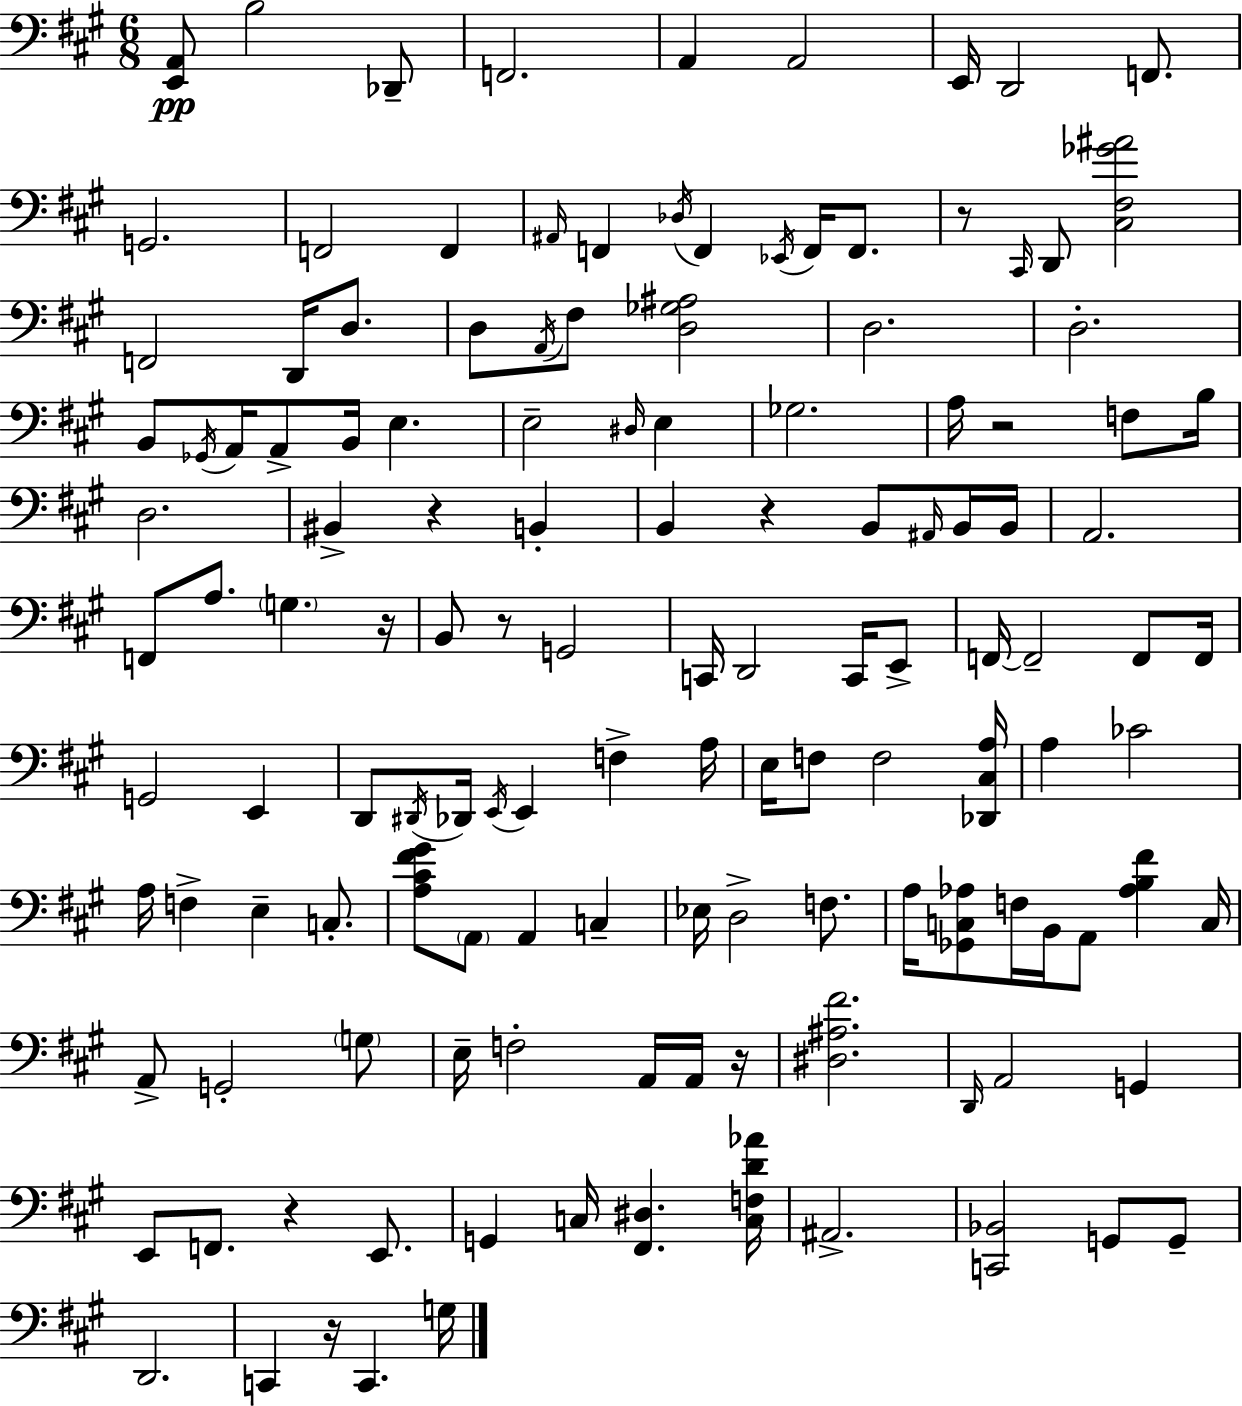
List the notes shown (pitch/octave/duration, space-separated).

[E2,A2]/e B3/h Db2/e F2/h. A2/q A2/h E2/s D2/h F2/e. G2/h. F2/h F2/q {A#2/s} F2/q {Db3/s} F2/q {Eb2/s} F2/s F2/e. R/e {C#2/s} D2/e [C#3,F#3,Gb4,A#4]/h F2/h D2/s D3/e. D3/e {A2/s} F#3/e [D3,Gb3,A#3]/h D3/h. D3/h. B2/e {Gb2/s} A2/s A2/e B2/s E3/q. E3/h {D#3/s} E3/q Gb3/h. A3/s R/h F3/e B3/s D3/h. B#2/q R/q B2/q B2/q R/q B2/e {A#2/s} B2/s B2/s A2/h. F2/e A3/e. G3/q. R/s B2/e R/e G2/h C2/s D2/h C2/s E2/e F2/s F2/h F2/e F2/s G2/h E2/q D2/e {D#2/s} Db2/s {E2/s} E2/q F3/q A3/s E3/s F3/e F3/h [Db2,C#3,A3]/s A3/q Cb4/h A3/s F3/q E3/q C3/e. [A3,C#4,F#4,G#4]/e A2/e A2/q C3/q Eb3/s D3/h F3/e. A3/s [Gb2,C3,Ab3]/e F3/s B2/s A2/e [Ab3,B3,F#4]/q C3/s A2/e G2/h G3/e E3/s F3/h A2/s A2/s R/s [D#3,A#3,F#4]/h. {D2/s} A2/h G2/q E2/e F2/e. R/q E2/e. G2/q C3/s [F#2,D#3]/q. [C3,F3,D4,Ab4]/s A#2/h. [C2,Bb2]/h G2/e G2/e D2/h. C2/q R/s C2/q. G3/s